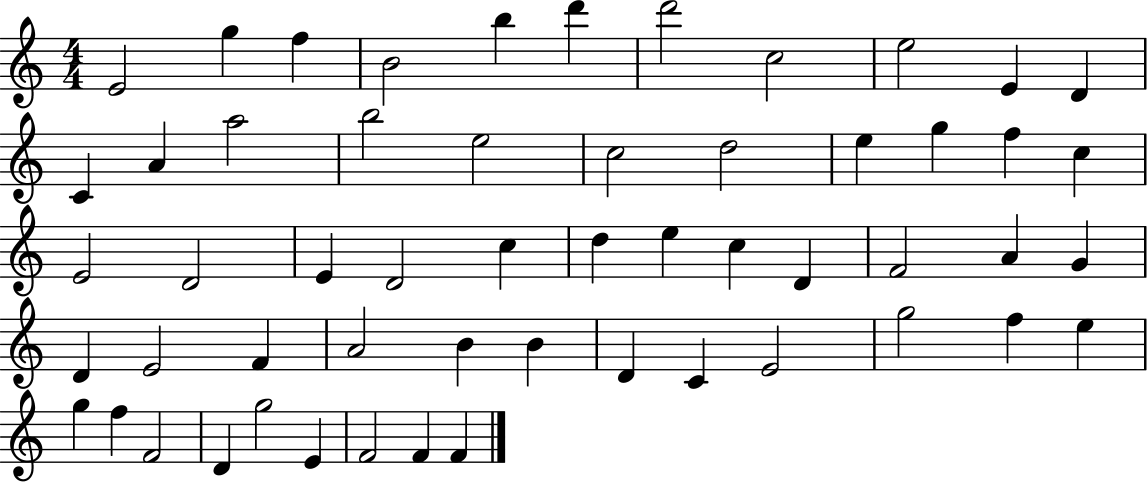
E4/h G5/q F5/q B4/h B5/q D6/q D6/h C5/h E5/h E4/q D4/q C4/q A4/q A5/h B5/h E5/h C5/h D5/h E5/q G5/q F5/q C5/q E4/h D4/h E4/q D4/h C5/q D5/q E5/q C5/q D4/q F4/h A4/q G4/q D4/q E4/h F4/q A4/h B4/q B4/q D4/q C4/q E4/h G5/h F5/q E5/q G5/q F5/q F4/h D4/q G5/h E4/q F4/h F4/q F4/q